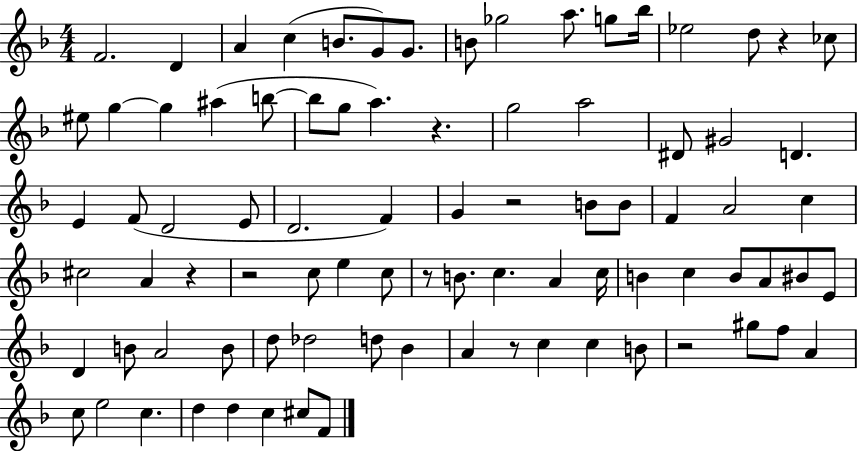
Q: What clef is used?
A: treble